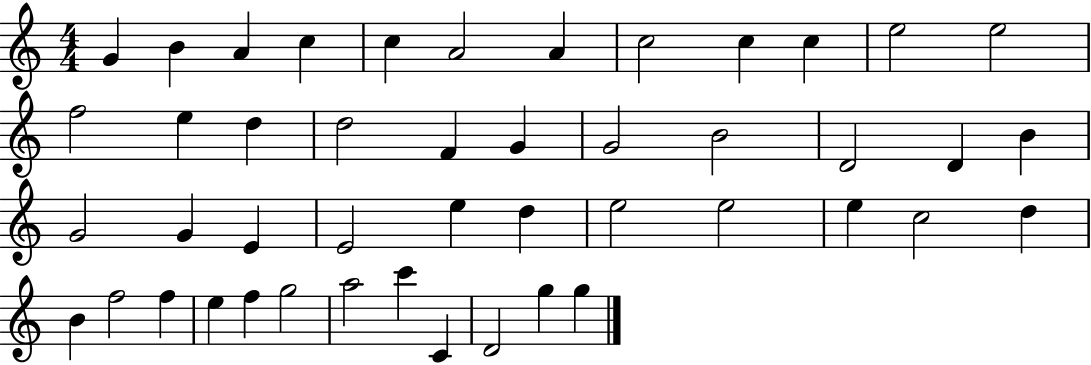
G4/q B4/q A4/q C5/q C5/q A4/h A4/q C5/h C5/q C5/q E5/h E5/h F5/h E5/q D5/q D5/h F4/q G4/q G4/h B4/h D4/h D4/q B4/q G4/h G4/q E4/q E4/h E5/q D5/q E5/h E5/h E5/q C5/h D5/q B4/q F5/h F5/q E5/q F5/q G5/h A5/h C6/q C4/q D4/h G5/q G5/q